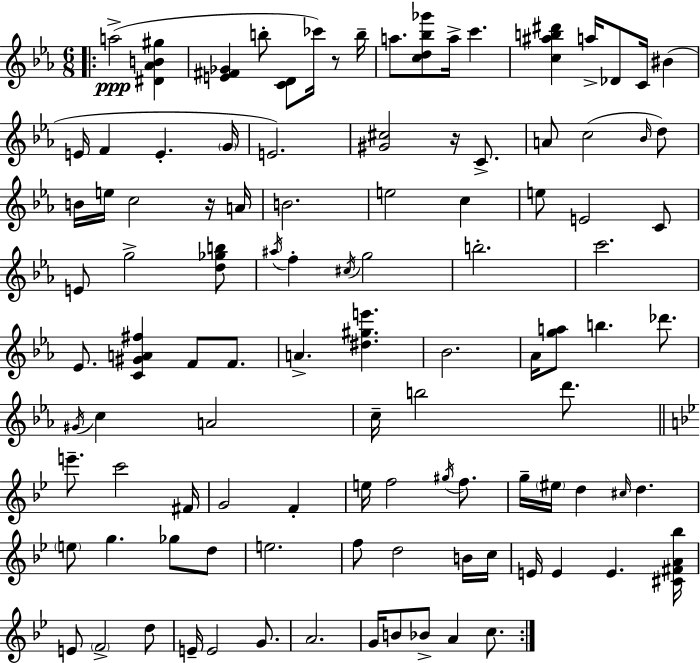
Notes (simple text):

A5/h [D#4,Ab4,B4,G#5]/q [E4,F#4,Gb4]/q B5/e [C4,D4]/e Cb6/s R/e B5/s A5/e. [C5,D5,Bb5,Gb6]/e A5/s C6/q. [C5,A#5,B5,D#6]/q A5/s Db4/e C4/s B#4/q E4/s F4/q E4/q. G4/s E4/h. [G#4,C#5]/h R/s C4/e. A4/e C5/h {Bb4/s} D5/e B4/s E5/s C5/h R/s A4/s B4/h. E5/h C5/q E5/e E4/h C4/e E4/e G5/h [D5,Gb5,B5]/e {A#5/s} F5/q {C#5/s} G5/h B5/h. C6/h. Eb4/e. [C4,G#4,A4,F#5]/q F4/e F4/e. A4/q. [D#5,G#5,E6]/q. Bb4/h. Ab4/s [G5,A5]/e B5/q. Db6/e. {G#4/s} C5/q A4/h C5/s B5/h D6/e. E6/e. C6/h F#4/s G4/h F4/q E5/s F5/h {G#5/s} F5/e. G5/s E#5/s D5/q {C#5/s} D5/q. E5/e G5/q. Gb5/e D5/e E5/h. F5/e D5/h B4/s C5/s E4/s E4/q E4/q. [C#4,F#4,A4,Bb5]/s E4/e F4/h D5/e E4/s E4/h G4/e. A4/h. G4/s B4/e Bb4/e A4/q C5/e.